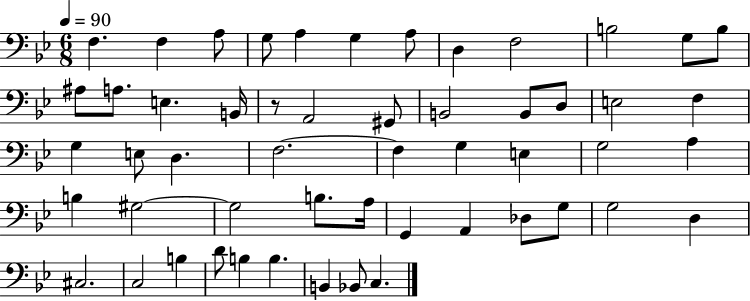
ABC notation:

X:1
T:
M:6/8
L:1/8
Q:1/4=90
K:Bb clef=bass
F,3 F,2 A, | G, A,2 G,2 A, | D,2 F,4 | =B,4 G, =B, |
^A, =A,3/2 =E,3 =B,,/2 | z A,,4 ^G,, | =B,,4 =B,, D, | =E,4 F,2 |
G,2 =E, D,3 | F,6- | F,2 G,2 =E,2 | G,4 A,2 |
=B,2 ^G,4- | ^G,4 =B,3/2 A,/2 | G,,2 A,,2 _D, G, | G,4 D,2 |
^C,6 | C,4 =B,2 | D =B,2 =B,3 | =B,,2 _B,, C,3 |]